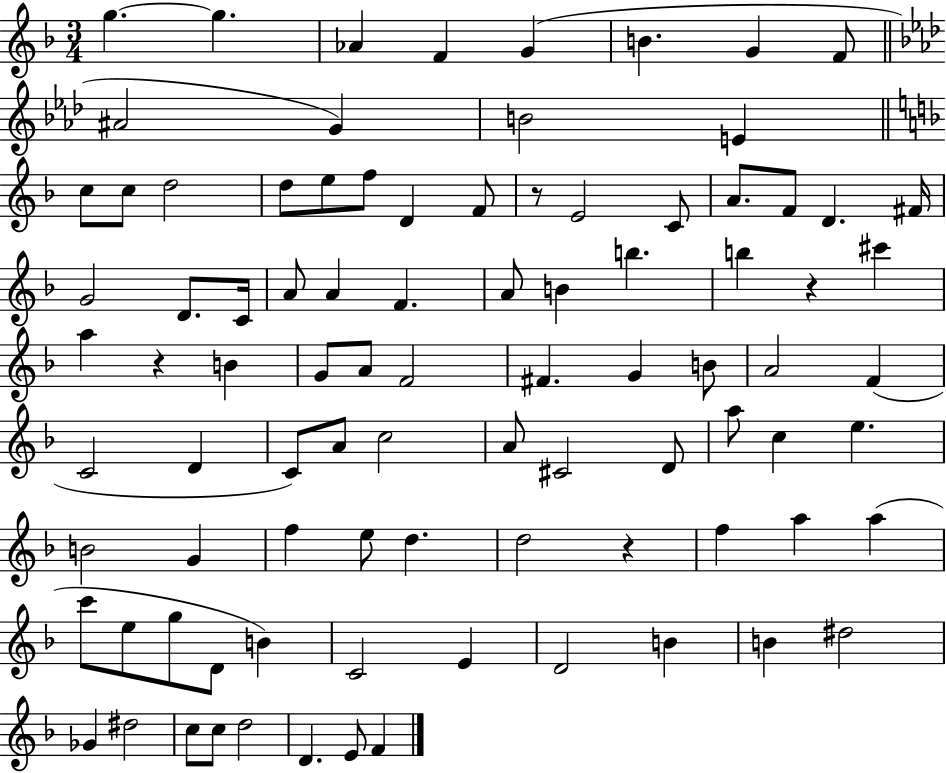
X:1
T:
M:3/4
L:1/8
K:F
g3- g3 | _A2 F2 (G2 | =B3 G2 F ||
K:Ab
^A4 G2) | =B4 =E2 ||
K:Dm
c c d4 | d e f D2 F | z E4 C | A3/2 F D3 ^F/2 |
G4 D3/2 C/2 | A A2 F3 | A =B2 =b3 | =b2 z2 ^c'2 |
a2 z2 =B2 | G A F4 | ^F3 G2 =B | A4 (F2 |
C4 D2 | C) A c4 | A ^C4 D | a c2 e3 |
=B4 G2 | f2 e d3 | d4 z2 | f2 a2 (a2 |
c' e g D =B2) | C4 E2 | D4 =B2 | =B2 ^d4 |
_G2 ^d4 | c c d4 | D3 E F2 |]